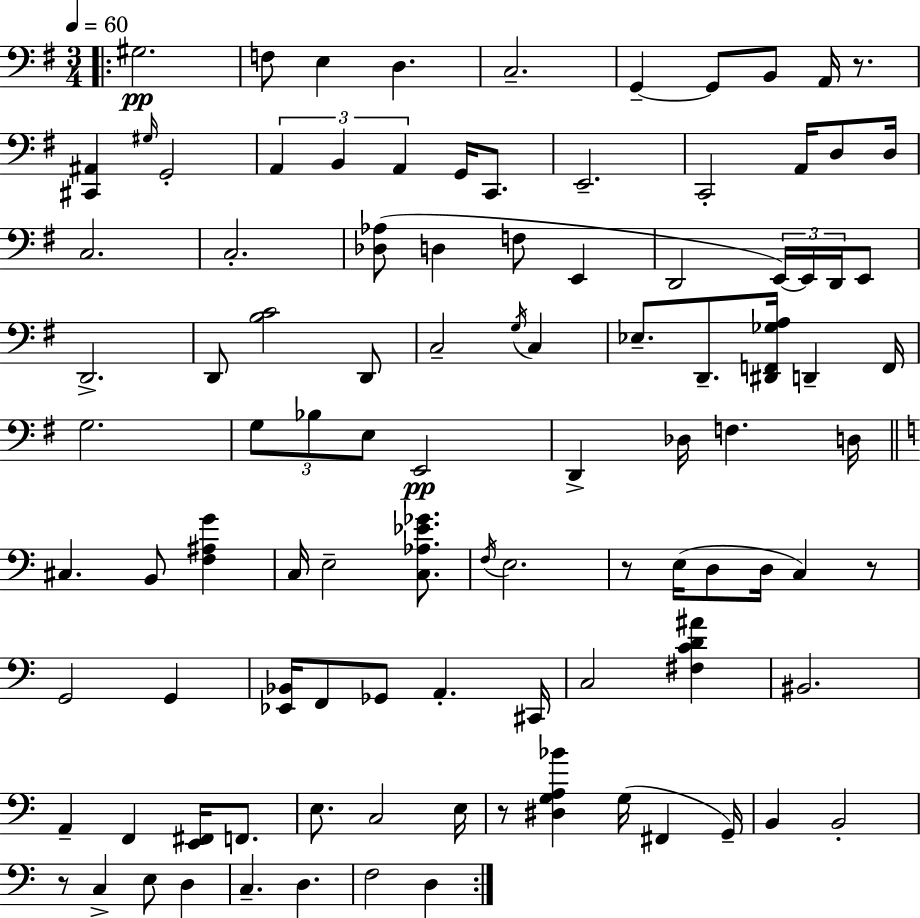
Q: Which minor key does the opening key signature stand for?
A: E minor